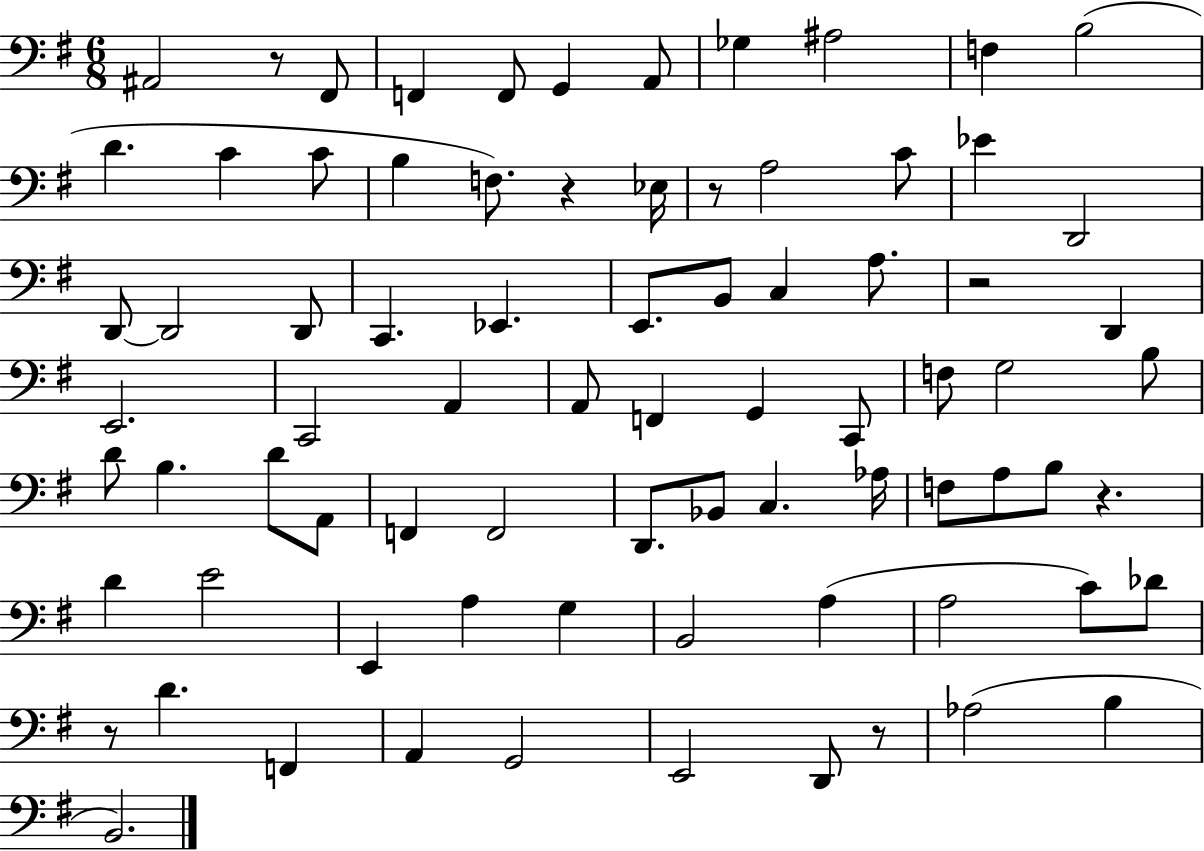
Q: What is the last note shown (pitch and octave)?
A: B2